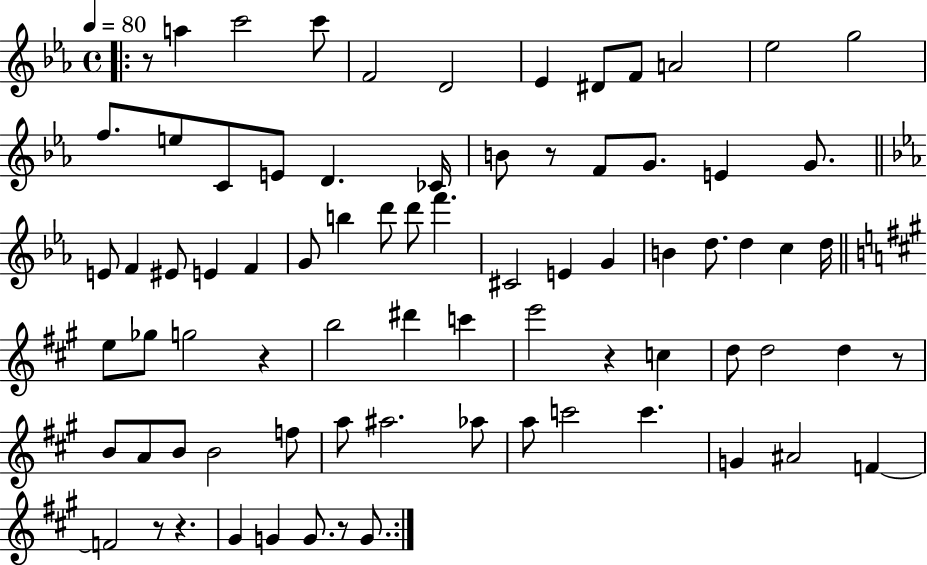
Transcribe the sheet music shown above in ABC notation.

X:1
T:
M:C
L:1/8
Q:1/4=80
K:Eb
|: z =a2 c'4 c' | F4 D4 | E2 ^D F =A4 | e4 g4 |
f3/2 =e C =E D3 _C/2 | =B z F G3/2 =E2 G3/2 ||
K:Eb
=E F2 ^E =E2 F2 | G =b2 d' d' f'3 | ^C4 =E2 G2 | =B2 d3/2 d2 c2 d/2 ||
K:A
e _g =g4 z2 | b4 ^d'2 =c'2 | e'4 z2 =c2 | d d4 d2 z |
B A B B4 =f | a ^a6 _a | a =c'4 =c'3 | =G2 ^A4 =F2- |
=F4 z z3 | G2 =G2 =G3/2 z =G3/2 :|